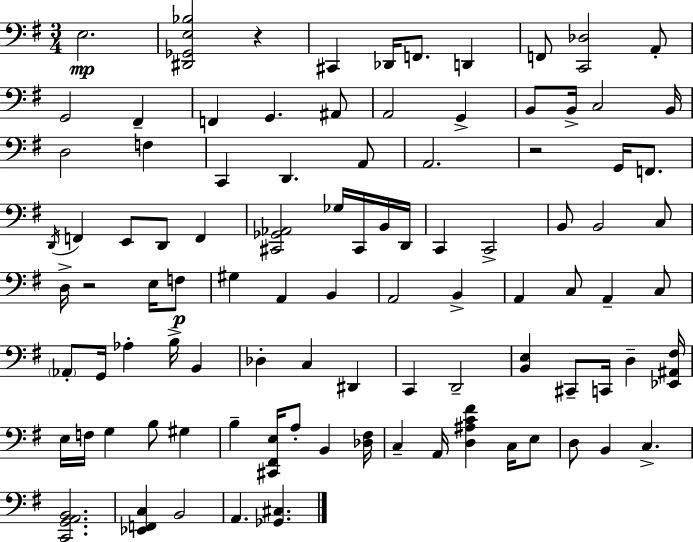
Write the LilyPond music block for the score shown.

{
  \clef bass
  \numericTimeSignature
  \time 3/4
  \key e \minor
  e2.\mp | <dis, ges, e bes>2 r4 | cis,4 des,16 f,8. d,4 | f,8 <c, des>2 a,8-. | \break g,2 fis,4-- | f,4 g,4. ais,8 | a,2 g,4-> | b,8 b,16-> c2 b,16 | \break d2 f4 | c,4 d,4. a,8 | a,2. | r2 g,16 f,8. | \break \acciaccatura { d,16 } f,4 e,8 d,8 f,4 | <cis, ges, aes,>2 ges16 cis,16 b,16 d,16 | c,4 c,2-> | b,8 b,2 c8 | \break d16-> r2 e16 f8\p | gis4 a,4 b,4 | a,2 b,4-> | a,4 c8 a,4-- c8 | \break \parenthesize aes,8-. g,16 aes4-. b16-> b,4 | des4-. c4 dis,4 | c,4 d,2-- | <b, e>4 cis,8-- c,16 d4-- <ees, ais, fis>16 | \break e16 f16 g4 b8 gis4 | b4-- <cis, fis, e>16 a8-. b,4 <des fis>16 | c4-- a,16 <d ais c' fis'>4 c16 e8 | d8 b,4 c4.-> | \break <c, g, a, b,>2. | <ees, f, c>4 b,2 | a,4. <ges, cis>4. | \bar "|."
}